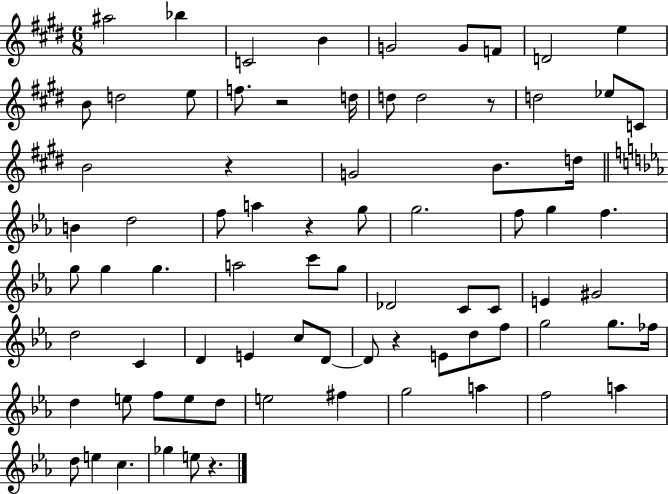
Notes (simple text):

A#5/h Bb5/q C4/h B4/q G4/h G4/e F4/e D4/h E5/q B4/e D5/h E5/e F5/e. R/h D5/s D5/e D5/h R/e D5/h Eb5/e C4/e B4/h R/q G4/h B4/e. D5/s B4/q D5/h F5/e A5/q R/q G5/e G5/h. F5/e G5/q F5/q. G5/e G5/q G5/q. A5/h C6/e G5/e Db4/h C4/e C4/e E4/q G#4/h D5/h C4/q D4/q E4/q C5/e D4/e D4/e R/q E4/e D5/e F5/e G5/h G5/e. Fb5/s D5/q E5/e F5/e E5/e D5/e E5/h F#5/q G5/h A5/q F5/h A5/q D5/e E5/q C5/q. Gb5/q E5/e R/q.